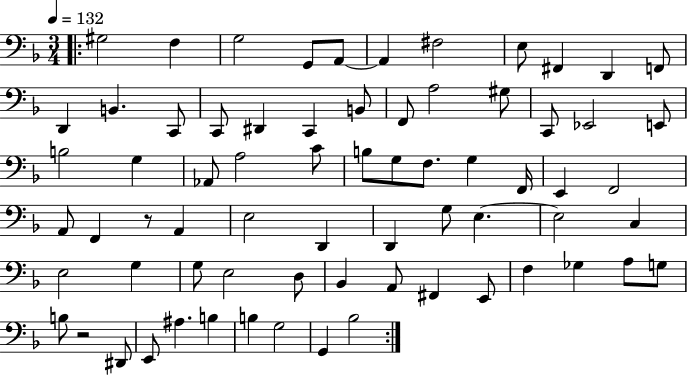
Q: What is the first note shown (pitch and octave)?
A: G#3